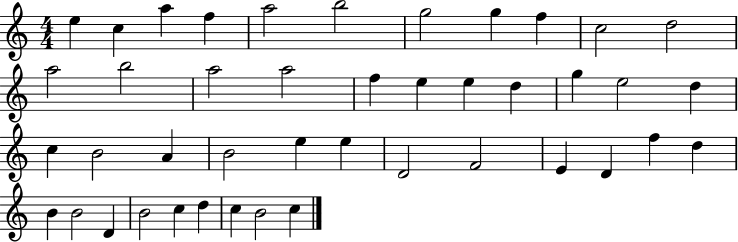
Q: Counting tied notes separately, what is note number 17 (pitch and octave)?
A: E5